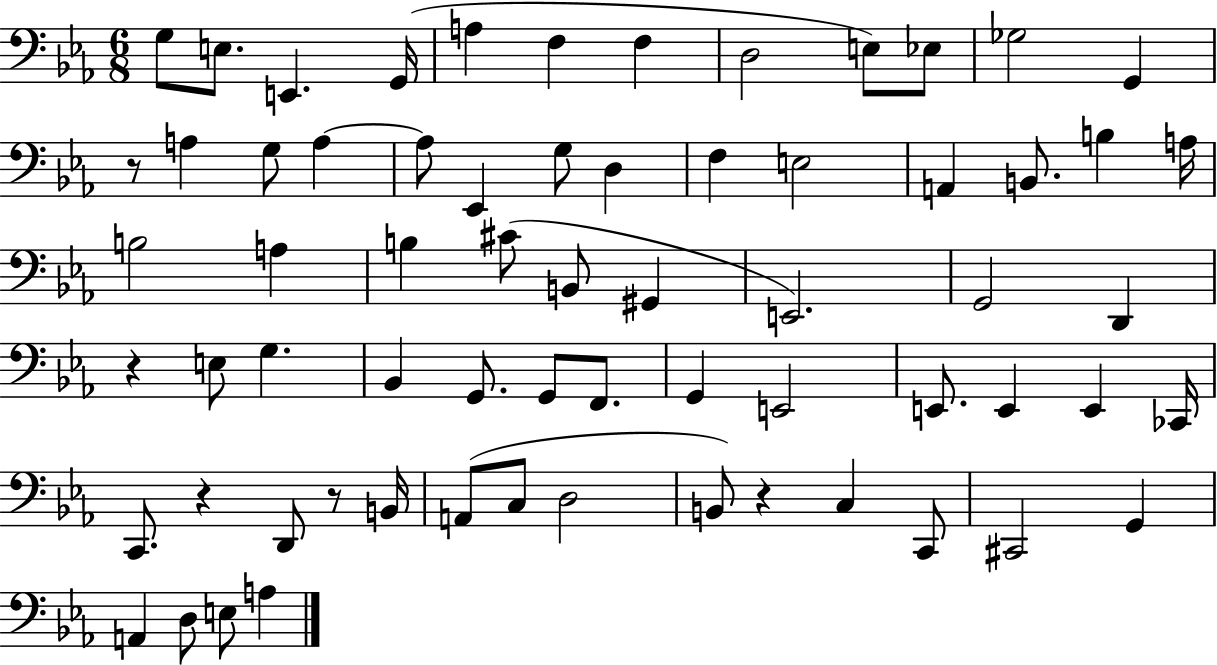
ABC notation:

X:1
T:
M:6/8
L:1/8
K:Eb clef=bass
G, =E,3/2 =E,,3 (G,,/2 | =A,2 F,2 F,2 | D,4 =E,) _E, | _G,4 =G,,2 |
z =A,2 G, =A,2- | =A, E,,2 G, D,2 | F,2 =E,4 | =A,,2 =B,,3/2 =B,2 =A,/2 |
=B,4 =A,2 | =B,2 (^C =B,, ^G,,2 | =E,,6) | G,,4 D,,2 |
z2 =E, G,3 | B,,2 G,,3/2 G,, F,,3/2 | G,,2 =E,,4 | =E,,3/2 =E,,2 =E,,2 _C,,/2 |
C,,3/2 z2 D,, z =B,,/2 | (=A,, C, D,4 | =B,,) z2 C,2 C,, | ^C,,4 G,,2 |
=A,,2 D, =E, =A,2 |]